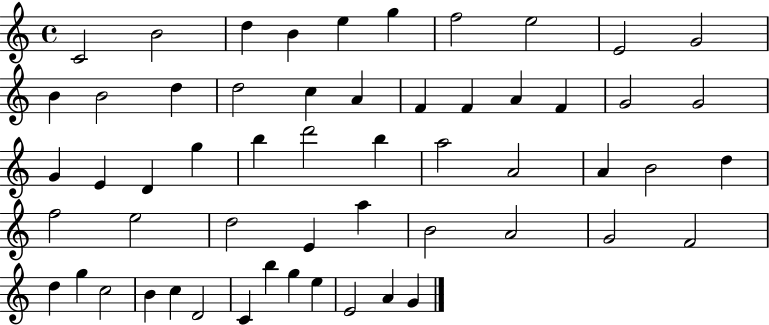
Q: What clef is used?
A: treble